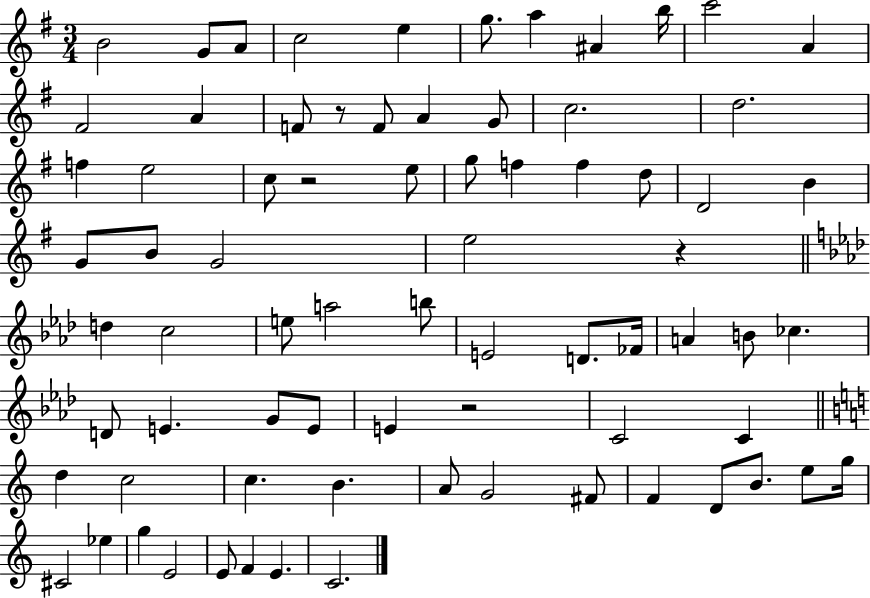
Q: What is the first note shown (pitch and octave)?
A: B4